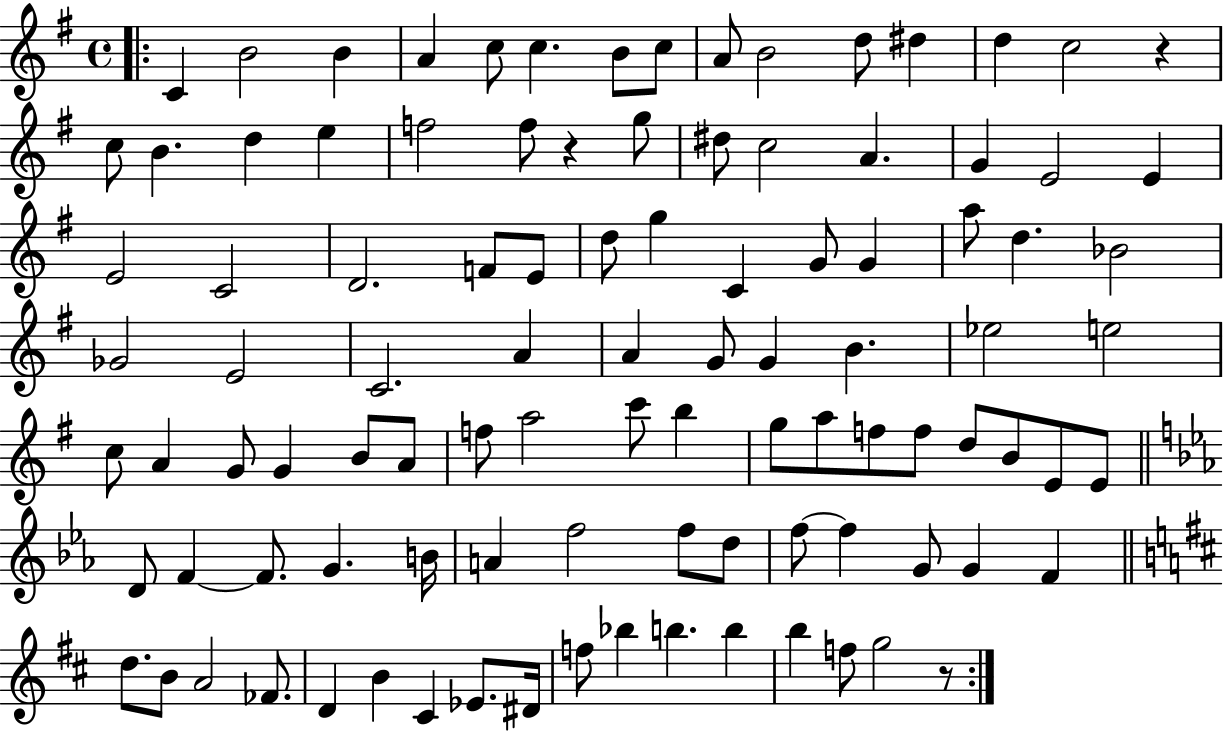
{
  \clef treble
  \time 4/4
  \defaultTimeSignature
  \key g \major
  \repeat volta 2 { \bar ".|:" c'4 b'2 b'4 | a'4 c''8 c''4. b'8 c''8 | a'8 b'2 d''8 dis''4 | d''4 c''2 r4 | \break c''8 b'4. d''4 e''4 | f''2 f''8 r4 g''8 | dis''8 c''2 a'4. | g'4 e'2 e'4 | \break e'2 c'2 | d'2. f'8 e'8 | d''8 g''4 c'4 g'8 g'4 | a''8 d''4. bes'2 | \break ges'2 e'2 | c'2. a'4 | a'4 g'8 g'4 b'4. | ees''2 e''2 | \break c''8 a'4 g'8 g'4 b'8 a'8 | f''8 a''2 c'''8 b''4 | g''8 a''8 f''8 f''8 d''8 b'8 e'8 e'8 | \bar "||" \break \key c \minor d'8 f'4~ f'8. g'4. b'16 | a'4 f''2 f''8 d''8 | f''8~ f''4 g'8 g'4 f'4 | \bar "||" \break \key d \major d''8. b'8 a'2 fes'8. | d'4 b'4 cis'4 ees'8. dis'16 | f''8 bes''4 b''4. b''4 | b''4 f''8 g''2 r8 | \break }
}